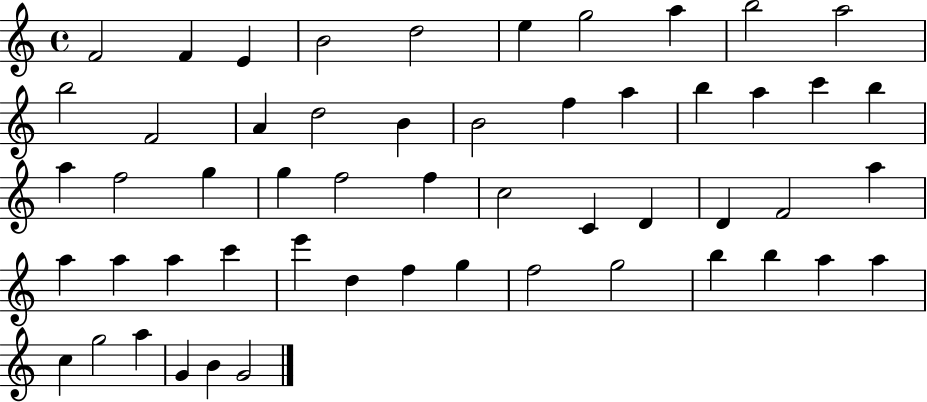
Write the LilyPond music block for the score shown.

{
  \clef treble
  \time 4/4
  \defaultTimeSignature
  \key c \major
  f'2 f'4 e'4 | b'2 d''2 | e''4 g''2 a''4 | b''2 a''2 | \break b''2 f'2 | a'4 d''2 b'4 | b'2 f''4 a''4 | b''4 a''4 c'''4 b''4 | \break a''4 f''2 g''4 | g''4 f''2 f''4 | c''2 c'4 d'4 | d'4 f'2 a''4 | \break a''4 a''4 a''4 c'''4 | e'''4 d''4 f''4 g''4 | f''2 g''2 | b''4 b''4 a''4 a''4 | \break c''4 g''2 a''4 | g'4 b'4 g'2 | \bar "|."
}